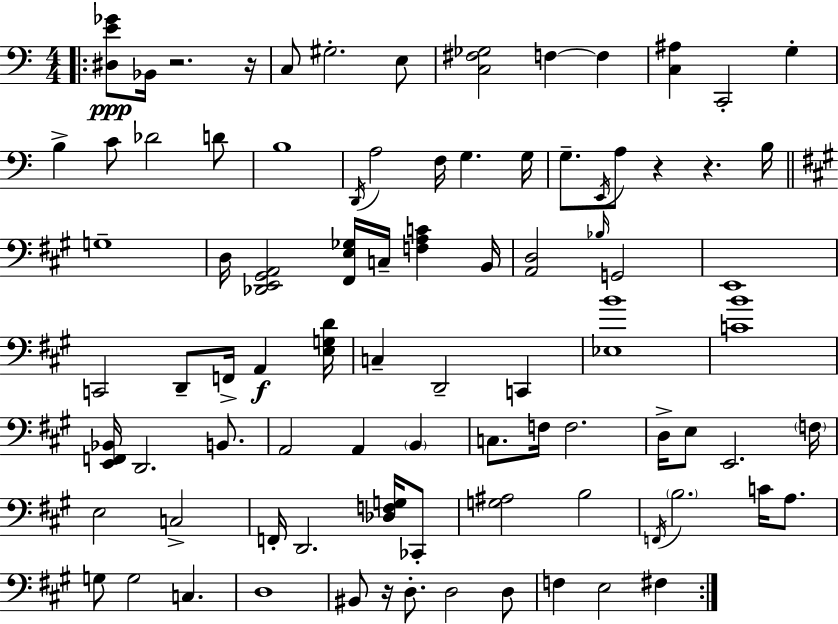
[D#3,E4,Gb4]/e Bb2/s R/h. R/s C3/e G#3/h. E3/e [C3,F#3,Gb3]/h F3/q F3/q [C3,A#3]/q C2/h G3/q B3/q C4/e Db4/h D4/e B3/w {D2/s} A3/h F3/s G3/q. G3/s G3/e. {E2/s} A3/e R/q R/q. B3/s G3/w D3/s [Db2,E2,G#2,A2]/h [F#2,E3,Gb3]/s C3/s [F3,A3,C4]/q B2/s [A2,D3]/h {Bb3/s} G2/h E2/w C2/h D2/e F2/s A2/q [E3,G3,D4]/s C3/q D2/h C2/q [Eb3,B4]/w [C4,B4]/w [E2,F2,Bb2]/s D2/h. B2/e. A2/h A2/q B2/q C3/e. F3/s F3/h. D3/s E3/e E2/h. F3/s E3/h C3/h F2/s D2/h. [Db3,F3,G3]/s Cb2/e [G3,A#3]/h B3/h {F2/s} B3/h. C4/s A3/e. G3/e G3/h C3/q. D3/w B#2/e R/s D3/e. D3/h D3/e F3/q E3/h F#3/q